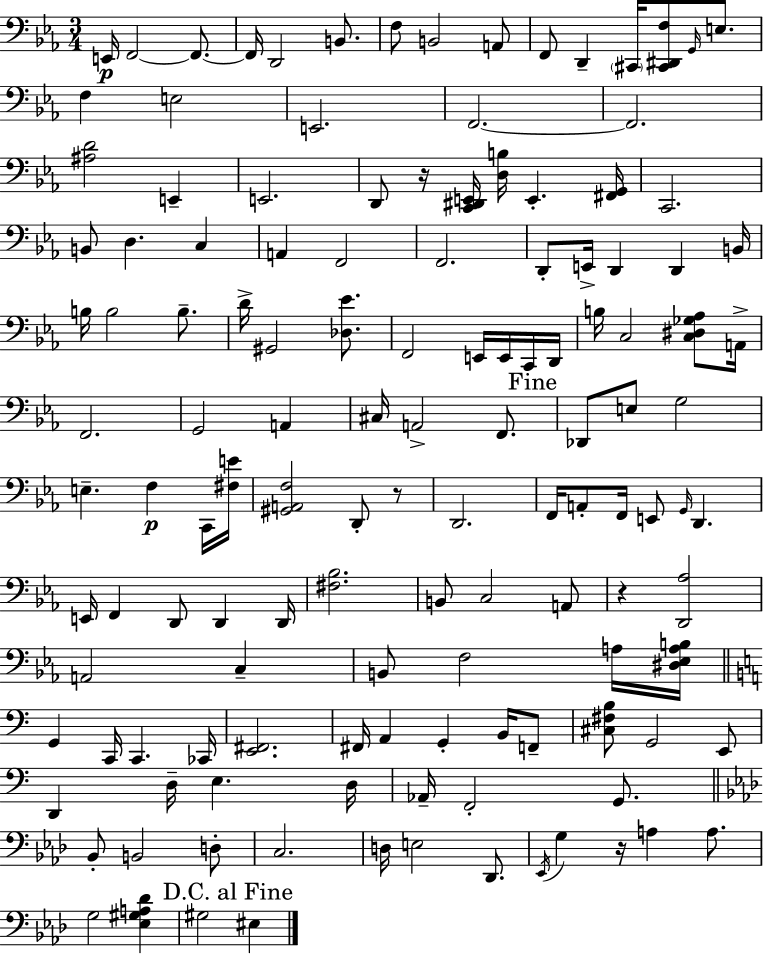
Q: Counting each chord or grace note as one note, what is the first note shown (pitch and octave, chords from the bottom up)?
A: E2